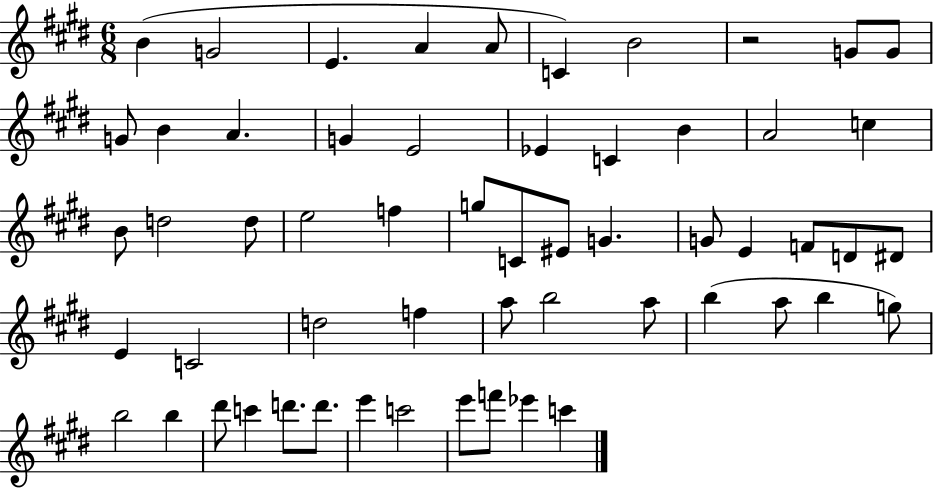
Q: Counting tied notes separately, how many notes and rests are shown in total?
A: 57